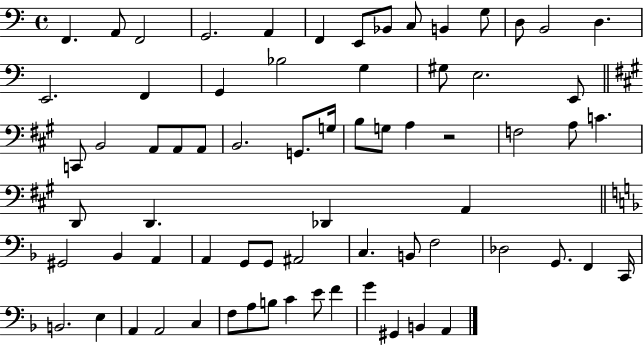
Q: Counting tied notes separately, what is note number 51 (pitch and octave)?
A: Db3